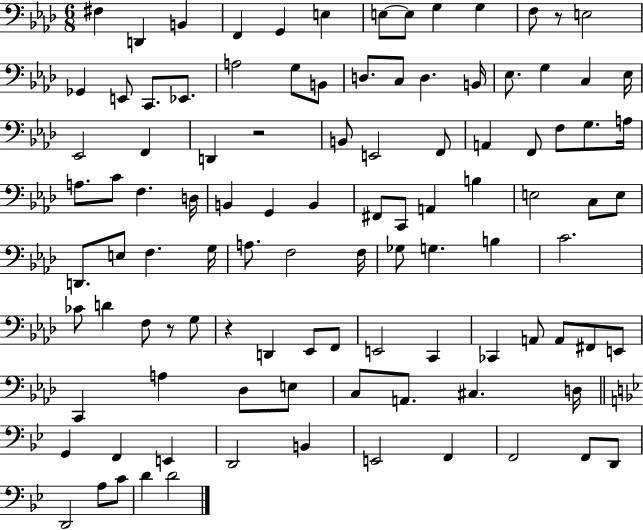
F#3/q D2/q B2/q F2/q G2/q E3/q E3/e E3/e G3/q G3/q F3/e R/e E3/h Gb2/q E2/e C2/e. Eb2/e. A3/h G3/e B2/e D3/e. C3/e D3/q. B2/s Eb3/e. G3/q C3/q Eb3/s Eb2/h F2/q D2/q R/h B2/e E2/h F2/e A2/q F2/e F3/e G3/e. A3/s A3/e. C4/e F3/q. D3/s B2/q G2/q B2/q F#2/e C2/e A2/q B3/q E3/h C3/e E3/e D2/e. E3/e F3/q. G3/s A3/e. F3/h F3/s Gb3/e G3/q. B3/q C4/h. Cb4/e D4/q F3/e R/e G3/e R/q D2/q Eb2/e F2/e E2/h C2/q Cb2/q A2/e A2/e F#2/e E2/e C2/q A3/q Db3/e E3/e C3/e A2/e. C#3/q. D3/s G2/q F2/q E2/q D2/h B2/q E2/h F2/q F2/h F2/e D2/e D2/h A3/e C4/e D4/q D4/h